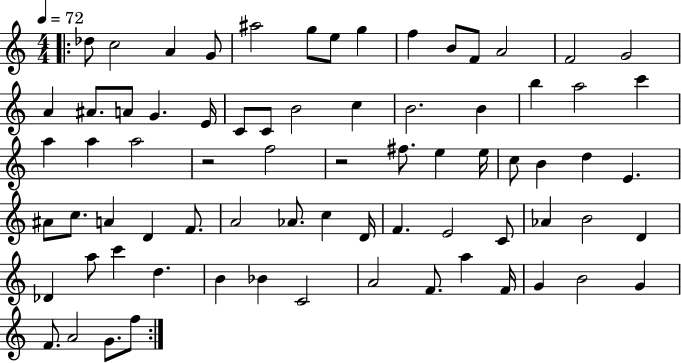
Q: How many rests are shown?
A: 2